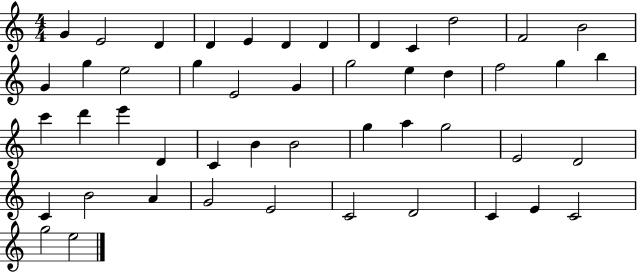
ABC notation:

X:1
T:
M:4/4
L:1/8
K:C
G2 E4 D2 | D2 E2 D2 D2 | D2 C2 d4 | F4 B4 |
G2 g2 e4 | g2 E4 G2 | g4 e2 d2 | f4 g2 b2 |
c'2 d'2 e'2 D2 | C2 B2 B4 | g2 a2 g4 | E4 D4 |
C2 B4 A2 | G4 E4 | C4 D4 | C2 E2 C4 |
g4 e4 |]